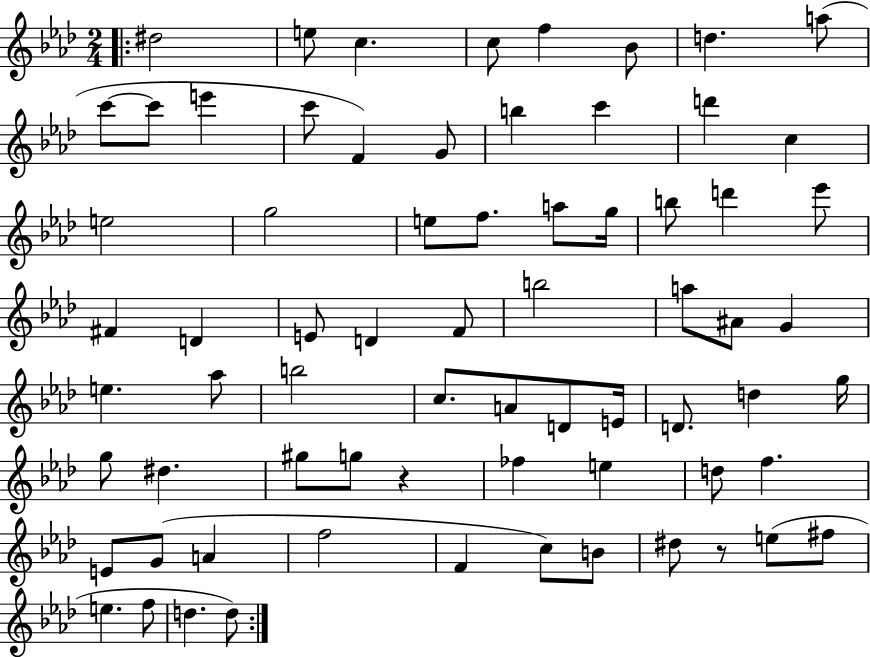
X:1
T:
M:2/4
L:1/8
K:Ab
|: ^d4 | =e c3 | c f2 B | =d3 (=a |
c'- c' =e'2 | c' F2) G | =b2 c'2 | =d'2 c2 |
=e4 | g4 | =e f3/2 =a g/2 | =b =d'2 e' |
^F2 =D2 | =E =D2 F | =b4 | =a ^A G2 |
=e3 a | =b4 | c3/2 =A =D =E/2 | =D3/2 =d2 g/2 |
g ^d3 | ^g =g z2 | _f2 =e2 | =d f3 |
=E (G =A2 | f4 | F2 c) =B | ^d z (=e ^f |
=e3 f | =d3 =d) :|